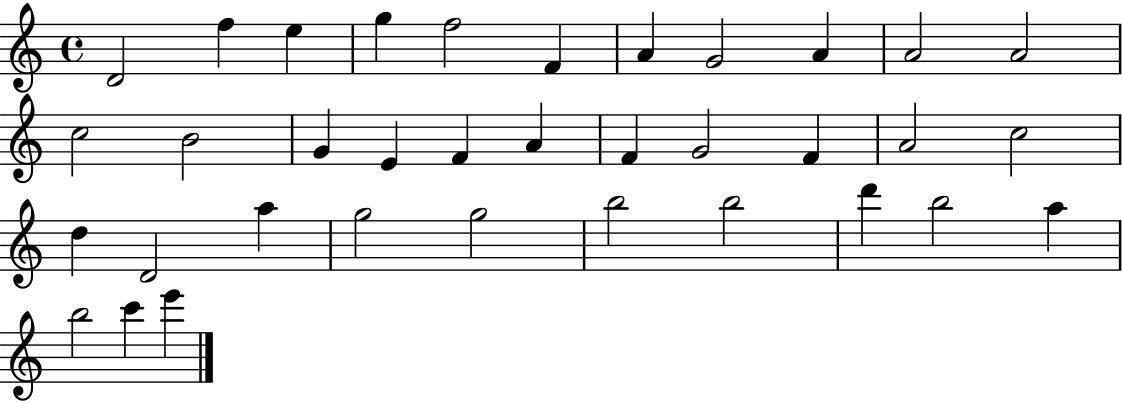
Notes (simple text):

D4/h F5/q E5/q G5/q F5/h F4/q A4/q G4/h A4/q A4/h A4/h C5/h B4/h G4/q E4/q F4/q A4/q F4/q G4/h F4/q A4/h C5/h D5/q D4/h A5/q G5/h G5/h B5/h B5/h D6/q B5/h A5/q B5/h C6/q E6/q